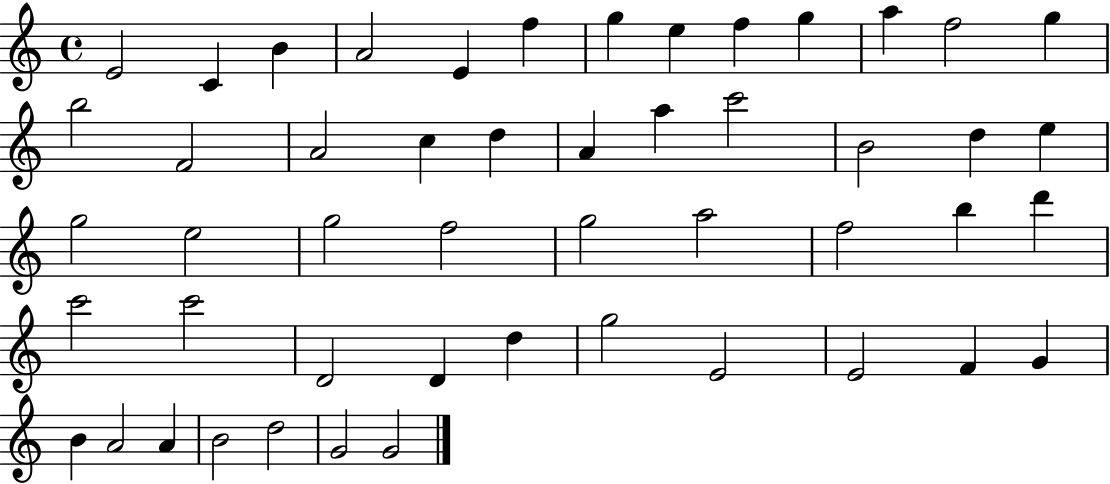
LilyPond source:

{
  \clef treble
  \time 4/4
  \defaultTimeSignature
  \key c \major
  e'2 c'4 b'4 | a'2 e'4 f''4 | g''4 e''4 f''4 g''4 | a''4 f''2 g''4 | \break b''2 f'2 | a'2 c''4 d''4 | a'4 a''4 c'''2 | b'2 d''4 e''4 | \break g''2 e''2 | g''2 f''2 | g''2 a''2 | f''2 b''4 d'''4 | \break c'''2 c'''2 | d'2 d'4 d''4 | g''2 e'2 | e'2 f'4 g'4 | \break b'4 a'2 a'4 | b'2 d''2 | g'2 g'2 | \bar "|."
}